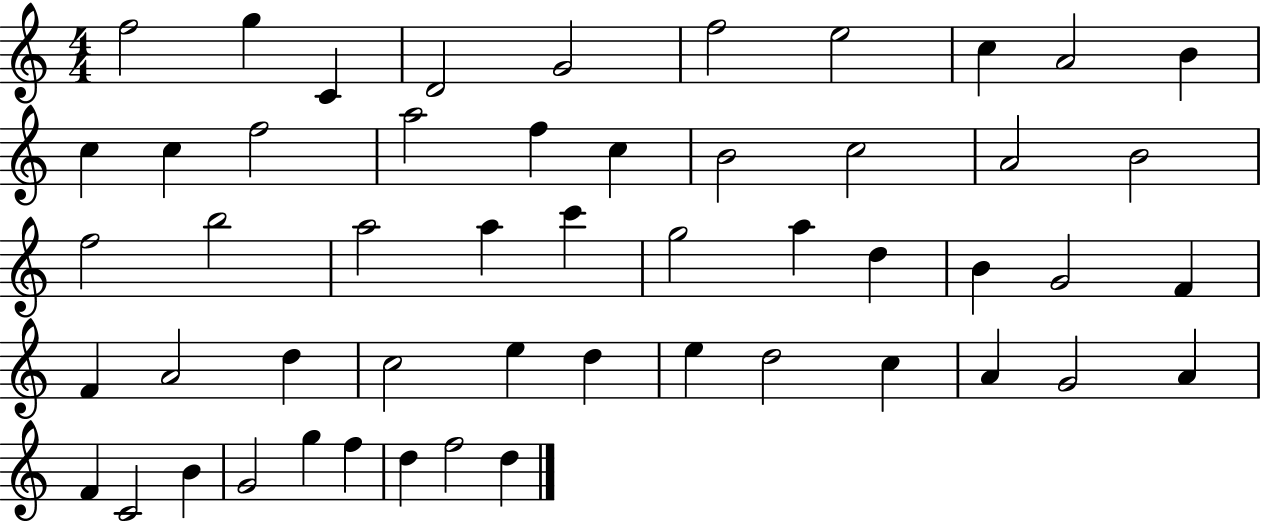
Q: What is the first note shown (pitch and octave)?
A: F5